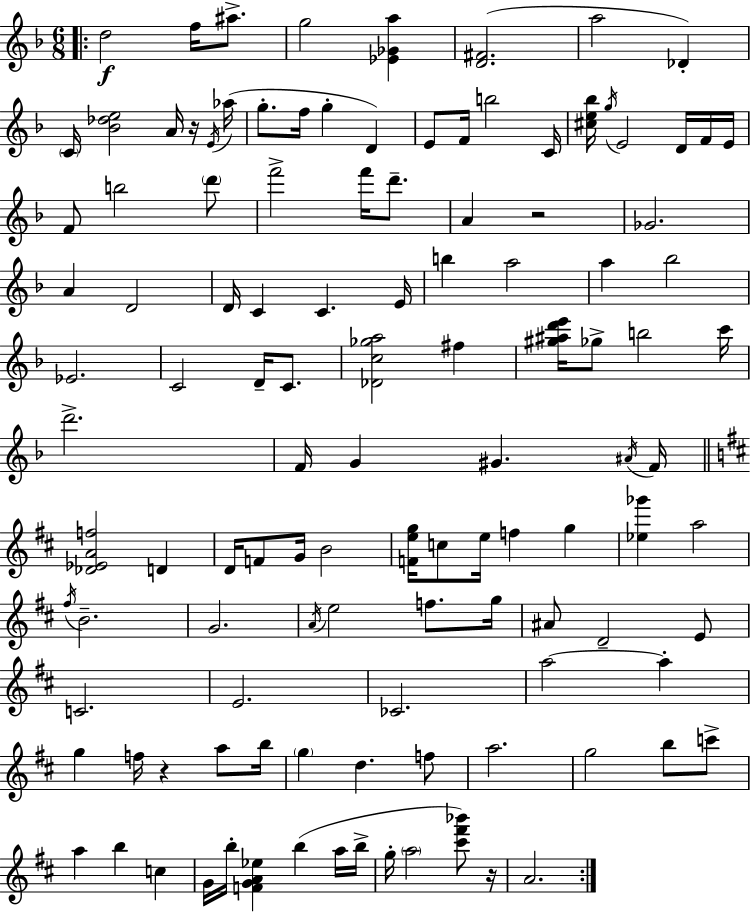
{
  \clef treble
  \numericTimeSignature
  \time 6/8
  \key d \minor
  \repeat volta 2 { \bar ".|:" d''2\f f''16 ais''8.-> | g''2 <ees' ges' a''>4 | <d' fis'>2.( | a''2 des'4-.) | \break \parenthesize c'16 <bes' des'' e''>2 a'16 r16 \acciaccatura { e'16 }( aes''16 | g''8.-. f''16 g''4-. d'4) | e'8 f'16 b''2 c'16 | <cis'' e'' bes''>16 \acciaccatura { g''16 } e'2 d'16 f'16 e'16 | \break f'8 b''2 \parenthesize d'''8 | f'''2-> f'''16 d'''8.-- | a'4 r2 | ges'2. | \break a'4 d'2 | d'16 c'4 c'4. e'16 | b''4 a''2 | a''4 bes''2 | \break ees'2. | c'2 d'16-- c'8. | <des' c'' ges'' a''>2 fis''4 | <gis'' ais'' d''' e'''>16 ges''8-> b''2 c'''16 | \break d'''2.-> | f'16 g'4 gis'4. \acciaccatura { ais'16 } f'16 | \bar "||" \break \key b \minor <des' ees' a' f''>2 d'4 | d'16 f'8 g'16 b'2 | <f' e'' g''>16 c''8 e''16 f''4 g''4 | <ees'' ges'''>4 a''2 | \break \acciaccatura { fis''16 } b'2.-- | g'2. | \acciaccatura { a'16 } e''2 f''8. g''16 | ais'8 d'2-- e'8 | \break c'2. | e'2. | ces'2. | a''2~ a''4-. | \break g''4 f''16 r4 a''8 b''16 | \parenthesize g''4 d''4. f''8 | a''2. | g''2 b''8 c'''8-> | \break a''4 b''4 c''4 | g'16 b''16-. <f' g' a' ees''>4 b''4( a''16 b''16-> | g''16-. \parenthesize a''2 <cis''' fis''' bes'''>8) r16 | a'2. | \break }
}